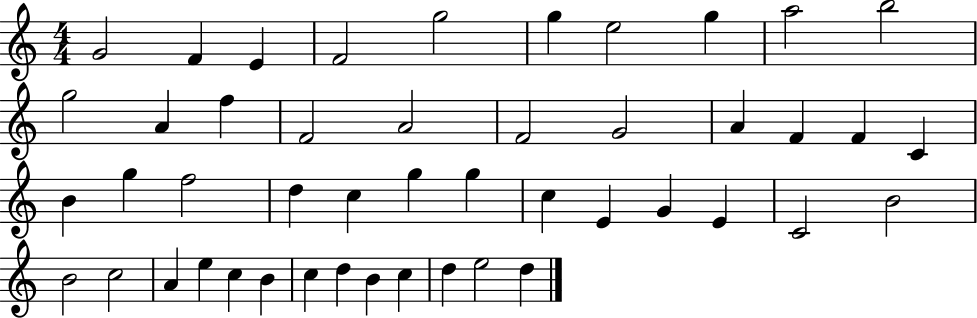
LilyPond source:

{
  \clef treble
  \numericTimeSignature
  \time 4/4
  \key c \major
  g'2 f'4 e'4 | f'2 g''2 | g''4 e''2 g''4 | a''2 b''2 | \break g''2 a'4 f''4 | f'2 a'2 | f'2 g'2 | a'4 f'4 f'4 c'4 | \break b'4 g''4 f''2 | d''4 c''4 g''4 g''4 | c''4 e'4 g'4 e'4 | c'2 b'2 | \break b'2 c''2 | a'4 e''4 c''4 b'4 | c''4 d''4 b'4 c''4 | d''4 e''2 d''4 | \break \bar "|."
}